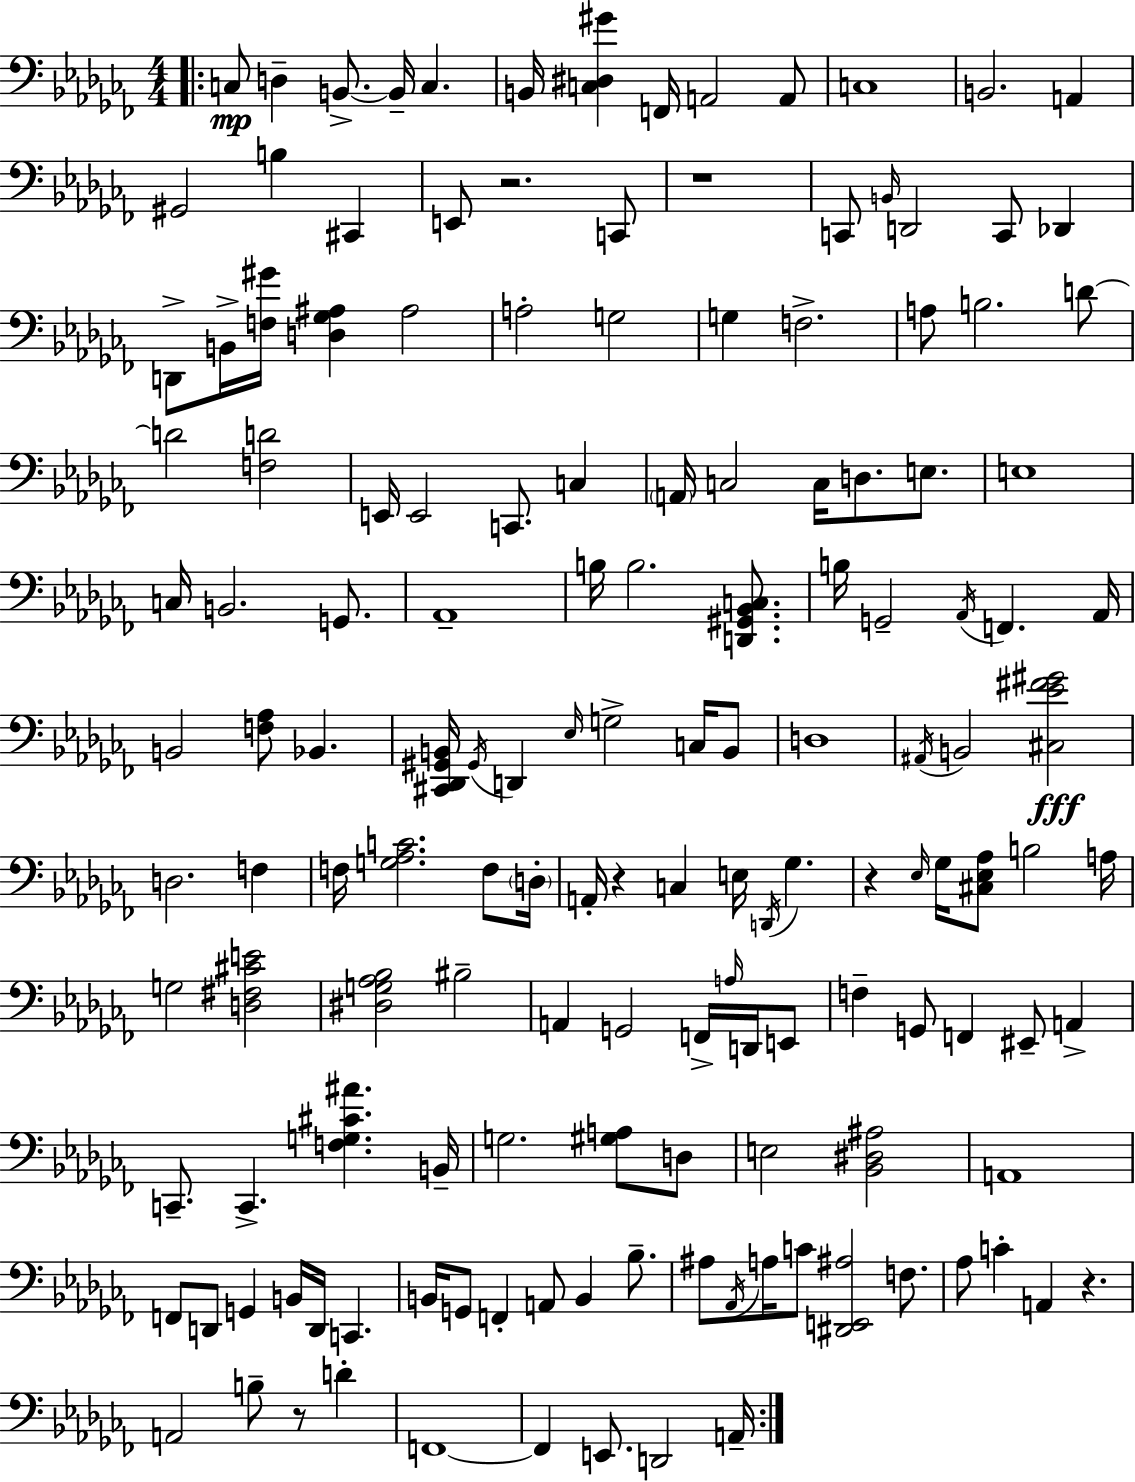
C3/e D3/q B2/e. B2/s C3/q. B2/s [C3,D#3,G#4]/q F2/s A2/h A2/e C3/w B2/h. A2/q G#2/h B3/q C#2/q E2/e R/h. C2/e R/w C2/e {B2/s} D2/h C2/e Db2/q D2/e B2/s [F3,G#4]/s [D3,Gb3,A#3]/q A#3/h A3/h G3/h G3/q F3/h. A3/e B3/h. D4/e D4/h [F3,D4]/h E2/s E2/h C2/e. C3/q A2/s C3/h C3/s D3/e. E3/e. E3/w C3/s B2/h. G2/e. Ab2/w B3/s B3/h. [D2,G#2,Bb2,C3]/e. B3/s G2/h {Ab2/s} F2/q. Ab2/s B2/h [F3,Ab3]/e Bb2/q. [C#2,Db2,G#2,B2]/s {G#2/s} D2/q {Eb3/s} G3/h C3/s B2/e D3/w {A#2/s} B2/h [C#3,Eb4,F#4,G#4]/h D3/h. F3/q F3/s [G3,Ab3,C4]/h. F3/e D3/s A2/s R/q C3/q E3/s {D2/s} Gb3/q. R/q {Eb3/s} Gb3/s [C#3,Eb3,Ab3]/e B3/h A3/s G3/h [D3,F#3,C#4,E4]/h [D#3,G3,Ab3,Bb3]/h B#3/h A2/q G2/h F2/s {A3/s} D2/s E2/e F3/q G2/e F2/q E#2/e A2/q C2/e. C2/q. [F3,G3,C#4,A#4]/q. B2/s G3/h. [G#3,A3]/e D3/e E3/h [Bb2,D#3,A#3]/h A2/w F2/e D2/e G2/q B2/s D2/s C2/q. B2/s G2/e F2/q A2/e B2/q Bb3/e. A#3/e {Ab2/s} A3/s C4/e [D#2,E2,A#3]/h F3/e. Ab3/e C4/q A2/q R/q. A2/h B3/e R/e D4/q F2/w F2/q E2/e. D2/h A2/s